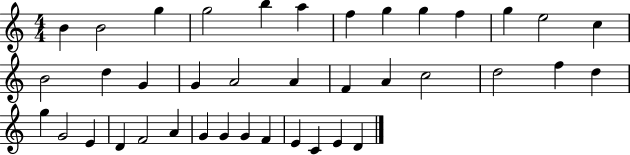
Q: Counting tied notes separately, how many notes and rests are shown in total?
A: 39